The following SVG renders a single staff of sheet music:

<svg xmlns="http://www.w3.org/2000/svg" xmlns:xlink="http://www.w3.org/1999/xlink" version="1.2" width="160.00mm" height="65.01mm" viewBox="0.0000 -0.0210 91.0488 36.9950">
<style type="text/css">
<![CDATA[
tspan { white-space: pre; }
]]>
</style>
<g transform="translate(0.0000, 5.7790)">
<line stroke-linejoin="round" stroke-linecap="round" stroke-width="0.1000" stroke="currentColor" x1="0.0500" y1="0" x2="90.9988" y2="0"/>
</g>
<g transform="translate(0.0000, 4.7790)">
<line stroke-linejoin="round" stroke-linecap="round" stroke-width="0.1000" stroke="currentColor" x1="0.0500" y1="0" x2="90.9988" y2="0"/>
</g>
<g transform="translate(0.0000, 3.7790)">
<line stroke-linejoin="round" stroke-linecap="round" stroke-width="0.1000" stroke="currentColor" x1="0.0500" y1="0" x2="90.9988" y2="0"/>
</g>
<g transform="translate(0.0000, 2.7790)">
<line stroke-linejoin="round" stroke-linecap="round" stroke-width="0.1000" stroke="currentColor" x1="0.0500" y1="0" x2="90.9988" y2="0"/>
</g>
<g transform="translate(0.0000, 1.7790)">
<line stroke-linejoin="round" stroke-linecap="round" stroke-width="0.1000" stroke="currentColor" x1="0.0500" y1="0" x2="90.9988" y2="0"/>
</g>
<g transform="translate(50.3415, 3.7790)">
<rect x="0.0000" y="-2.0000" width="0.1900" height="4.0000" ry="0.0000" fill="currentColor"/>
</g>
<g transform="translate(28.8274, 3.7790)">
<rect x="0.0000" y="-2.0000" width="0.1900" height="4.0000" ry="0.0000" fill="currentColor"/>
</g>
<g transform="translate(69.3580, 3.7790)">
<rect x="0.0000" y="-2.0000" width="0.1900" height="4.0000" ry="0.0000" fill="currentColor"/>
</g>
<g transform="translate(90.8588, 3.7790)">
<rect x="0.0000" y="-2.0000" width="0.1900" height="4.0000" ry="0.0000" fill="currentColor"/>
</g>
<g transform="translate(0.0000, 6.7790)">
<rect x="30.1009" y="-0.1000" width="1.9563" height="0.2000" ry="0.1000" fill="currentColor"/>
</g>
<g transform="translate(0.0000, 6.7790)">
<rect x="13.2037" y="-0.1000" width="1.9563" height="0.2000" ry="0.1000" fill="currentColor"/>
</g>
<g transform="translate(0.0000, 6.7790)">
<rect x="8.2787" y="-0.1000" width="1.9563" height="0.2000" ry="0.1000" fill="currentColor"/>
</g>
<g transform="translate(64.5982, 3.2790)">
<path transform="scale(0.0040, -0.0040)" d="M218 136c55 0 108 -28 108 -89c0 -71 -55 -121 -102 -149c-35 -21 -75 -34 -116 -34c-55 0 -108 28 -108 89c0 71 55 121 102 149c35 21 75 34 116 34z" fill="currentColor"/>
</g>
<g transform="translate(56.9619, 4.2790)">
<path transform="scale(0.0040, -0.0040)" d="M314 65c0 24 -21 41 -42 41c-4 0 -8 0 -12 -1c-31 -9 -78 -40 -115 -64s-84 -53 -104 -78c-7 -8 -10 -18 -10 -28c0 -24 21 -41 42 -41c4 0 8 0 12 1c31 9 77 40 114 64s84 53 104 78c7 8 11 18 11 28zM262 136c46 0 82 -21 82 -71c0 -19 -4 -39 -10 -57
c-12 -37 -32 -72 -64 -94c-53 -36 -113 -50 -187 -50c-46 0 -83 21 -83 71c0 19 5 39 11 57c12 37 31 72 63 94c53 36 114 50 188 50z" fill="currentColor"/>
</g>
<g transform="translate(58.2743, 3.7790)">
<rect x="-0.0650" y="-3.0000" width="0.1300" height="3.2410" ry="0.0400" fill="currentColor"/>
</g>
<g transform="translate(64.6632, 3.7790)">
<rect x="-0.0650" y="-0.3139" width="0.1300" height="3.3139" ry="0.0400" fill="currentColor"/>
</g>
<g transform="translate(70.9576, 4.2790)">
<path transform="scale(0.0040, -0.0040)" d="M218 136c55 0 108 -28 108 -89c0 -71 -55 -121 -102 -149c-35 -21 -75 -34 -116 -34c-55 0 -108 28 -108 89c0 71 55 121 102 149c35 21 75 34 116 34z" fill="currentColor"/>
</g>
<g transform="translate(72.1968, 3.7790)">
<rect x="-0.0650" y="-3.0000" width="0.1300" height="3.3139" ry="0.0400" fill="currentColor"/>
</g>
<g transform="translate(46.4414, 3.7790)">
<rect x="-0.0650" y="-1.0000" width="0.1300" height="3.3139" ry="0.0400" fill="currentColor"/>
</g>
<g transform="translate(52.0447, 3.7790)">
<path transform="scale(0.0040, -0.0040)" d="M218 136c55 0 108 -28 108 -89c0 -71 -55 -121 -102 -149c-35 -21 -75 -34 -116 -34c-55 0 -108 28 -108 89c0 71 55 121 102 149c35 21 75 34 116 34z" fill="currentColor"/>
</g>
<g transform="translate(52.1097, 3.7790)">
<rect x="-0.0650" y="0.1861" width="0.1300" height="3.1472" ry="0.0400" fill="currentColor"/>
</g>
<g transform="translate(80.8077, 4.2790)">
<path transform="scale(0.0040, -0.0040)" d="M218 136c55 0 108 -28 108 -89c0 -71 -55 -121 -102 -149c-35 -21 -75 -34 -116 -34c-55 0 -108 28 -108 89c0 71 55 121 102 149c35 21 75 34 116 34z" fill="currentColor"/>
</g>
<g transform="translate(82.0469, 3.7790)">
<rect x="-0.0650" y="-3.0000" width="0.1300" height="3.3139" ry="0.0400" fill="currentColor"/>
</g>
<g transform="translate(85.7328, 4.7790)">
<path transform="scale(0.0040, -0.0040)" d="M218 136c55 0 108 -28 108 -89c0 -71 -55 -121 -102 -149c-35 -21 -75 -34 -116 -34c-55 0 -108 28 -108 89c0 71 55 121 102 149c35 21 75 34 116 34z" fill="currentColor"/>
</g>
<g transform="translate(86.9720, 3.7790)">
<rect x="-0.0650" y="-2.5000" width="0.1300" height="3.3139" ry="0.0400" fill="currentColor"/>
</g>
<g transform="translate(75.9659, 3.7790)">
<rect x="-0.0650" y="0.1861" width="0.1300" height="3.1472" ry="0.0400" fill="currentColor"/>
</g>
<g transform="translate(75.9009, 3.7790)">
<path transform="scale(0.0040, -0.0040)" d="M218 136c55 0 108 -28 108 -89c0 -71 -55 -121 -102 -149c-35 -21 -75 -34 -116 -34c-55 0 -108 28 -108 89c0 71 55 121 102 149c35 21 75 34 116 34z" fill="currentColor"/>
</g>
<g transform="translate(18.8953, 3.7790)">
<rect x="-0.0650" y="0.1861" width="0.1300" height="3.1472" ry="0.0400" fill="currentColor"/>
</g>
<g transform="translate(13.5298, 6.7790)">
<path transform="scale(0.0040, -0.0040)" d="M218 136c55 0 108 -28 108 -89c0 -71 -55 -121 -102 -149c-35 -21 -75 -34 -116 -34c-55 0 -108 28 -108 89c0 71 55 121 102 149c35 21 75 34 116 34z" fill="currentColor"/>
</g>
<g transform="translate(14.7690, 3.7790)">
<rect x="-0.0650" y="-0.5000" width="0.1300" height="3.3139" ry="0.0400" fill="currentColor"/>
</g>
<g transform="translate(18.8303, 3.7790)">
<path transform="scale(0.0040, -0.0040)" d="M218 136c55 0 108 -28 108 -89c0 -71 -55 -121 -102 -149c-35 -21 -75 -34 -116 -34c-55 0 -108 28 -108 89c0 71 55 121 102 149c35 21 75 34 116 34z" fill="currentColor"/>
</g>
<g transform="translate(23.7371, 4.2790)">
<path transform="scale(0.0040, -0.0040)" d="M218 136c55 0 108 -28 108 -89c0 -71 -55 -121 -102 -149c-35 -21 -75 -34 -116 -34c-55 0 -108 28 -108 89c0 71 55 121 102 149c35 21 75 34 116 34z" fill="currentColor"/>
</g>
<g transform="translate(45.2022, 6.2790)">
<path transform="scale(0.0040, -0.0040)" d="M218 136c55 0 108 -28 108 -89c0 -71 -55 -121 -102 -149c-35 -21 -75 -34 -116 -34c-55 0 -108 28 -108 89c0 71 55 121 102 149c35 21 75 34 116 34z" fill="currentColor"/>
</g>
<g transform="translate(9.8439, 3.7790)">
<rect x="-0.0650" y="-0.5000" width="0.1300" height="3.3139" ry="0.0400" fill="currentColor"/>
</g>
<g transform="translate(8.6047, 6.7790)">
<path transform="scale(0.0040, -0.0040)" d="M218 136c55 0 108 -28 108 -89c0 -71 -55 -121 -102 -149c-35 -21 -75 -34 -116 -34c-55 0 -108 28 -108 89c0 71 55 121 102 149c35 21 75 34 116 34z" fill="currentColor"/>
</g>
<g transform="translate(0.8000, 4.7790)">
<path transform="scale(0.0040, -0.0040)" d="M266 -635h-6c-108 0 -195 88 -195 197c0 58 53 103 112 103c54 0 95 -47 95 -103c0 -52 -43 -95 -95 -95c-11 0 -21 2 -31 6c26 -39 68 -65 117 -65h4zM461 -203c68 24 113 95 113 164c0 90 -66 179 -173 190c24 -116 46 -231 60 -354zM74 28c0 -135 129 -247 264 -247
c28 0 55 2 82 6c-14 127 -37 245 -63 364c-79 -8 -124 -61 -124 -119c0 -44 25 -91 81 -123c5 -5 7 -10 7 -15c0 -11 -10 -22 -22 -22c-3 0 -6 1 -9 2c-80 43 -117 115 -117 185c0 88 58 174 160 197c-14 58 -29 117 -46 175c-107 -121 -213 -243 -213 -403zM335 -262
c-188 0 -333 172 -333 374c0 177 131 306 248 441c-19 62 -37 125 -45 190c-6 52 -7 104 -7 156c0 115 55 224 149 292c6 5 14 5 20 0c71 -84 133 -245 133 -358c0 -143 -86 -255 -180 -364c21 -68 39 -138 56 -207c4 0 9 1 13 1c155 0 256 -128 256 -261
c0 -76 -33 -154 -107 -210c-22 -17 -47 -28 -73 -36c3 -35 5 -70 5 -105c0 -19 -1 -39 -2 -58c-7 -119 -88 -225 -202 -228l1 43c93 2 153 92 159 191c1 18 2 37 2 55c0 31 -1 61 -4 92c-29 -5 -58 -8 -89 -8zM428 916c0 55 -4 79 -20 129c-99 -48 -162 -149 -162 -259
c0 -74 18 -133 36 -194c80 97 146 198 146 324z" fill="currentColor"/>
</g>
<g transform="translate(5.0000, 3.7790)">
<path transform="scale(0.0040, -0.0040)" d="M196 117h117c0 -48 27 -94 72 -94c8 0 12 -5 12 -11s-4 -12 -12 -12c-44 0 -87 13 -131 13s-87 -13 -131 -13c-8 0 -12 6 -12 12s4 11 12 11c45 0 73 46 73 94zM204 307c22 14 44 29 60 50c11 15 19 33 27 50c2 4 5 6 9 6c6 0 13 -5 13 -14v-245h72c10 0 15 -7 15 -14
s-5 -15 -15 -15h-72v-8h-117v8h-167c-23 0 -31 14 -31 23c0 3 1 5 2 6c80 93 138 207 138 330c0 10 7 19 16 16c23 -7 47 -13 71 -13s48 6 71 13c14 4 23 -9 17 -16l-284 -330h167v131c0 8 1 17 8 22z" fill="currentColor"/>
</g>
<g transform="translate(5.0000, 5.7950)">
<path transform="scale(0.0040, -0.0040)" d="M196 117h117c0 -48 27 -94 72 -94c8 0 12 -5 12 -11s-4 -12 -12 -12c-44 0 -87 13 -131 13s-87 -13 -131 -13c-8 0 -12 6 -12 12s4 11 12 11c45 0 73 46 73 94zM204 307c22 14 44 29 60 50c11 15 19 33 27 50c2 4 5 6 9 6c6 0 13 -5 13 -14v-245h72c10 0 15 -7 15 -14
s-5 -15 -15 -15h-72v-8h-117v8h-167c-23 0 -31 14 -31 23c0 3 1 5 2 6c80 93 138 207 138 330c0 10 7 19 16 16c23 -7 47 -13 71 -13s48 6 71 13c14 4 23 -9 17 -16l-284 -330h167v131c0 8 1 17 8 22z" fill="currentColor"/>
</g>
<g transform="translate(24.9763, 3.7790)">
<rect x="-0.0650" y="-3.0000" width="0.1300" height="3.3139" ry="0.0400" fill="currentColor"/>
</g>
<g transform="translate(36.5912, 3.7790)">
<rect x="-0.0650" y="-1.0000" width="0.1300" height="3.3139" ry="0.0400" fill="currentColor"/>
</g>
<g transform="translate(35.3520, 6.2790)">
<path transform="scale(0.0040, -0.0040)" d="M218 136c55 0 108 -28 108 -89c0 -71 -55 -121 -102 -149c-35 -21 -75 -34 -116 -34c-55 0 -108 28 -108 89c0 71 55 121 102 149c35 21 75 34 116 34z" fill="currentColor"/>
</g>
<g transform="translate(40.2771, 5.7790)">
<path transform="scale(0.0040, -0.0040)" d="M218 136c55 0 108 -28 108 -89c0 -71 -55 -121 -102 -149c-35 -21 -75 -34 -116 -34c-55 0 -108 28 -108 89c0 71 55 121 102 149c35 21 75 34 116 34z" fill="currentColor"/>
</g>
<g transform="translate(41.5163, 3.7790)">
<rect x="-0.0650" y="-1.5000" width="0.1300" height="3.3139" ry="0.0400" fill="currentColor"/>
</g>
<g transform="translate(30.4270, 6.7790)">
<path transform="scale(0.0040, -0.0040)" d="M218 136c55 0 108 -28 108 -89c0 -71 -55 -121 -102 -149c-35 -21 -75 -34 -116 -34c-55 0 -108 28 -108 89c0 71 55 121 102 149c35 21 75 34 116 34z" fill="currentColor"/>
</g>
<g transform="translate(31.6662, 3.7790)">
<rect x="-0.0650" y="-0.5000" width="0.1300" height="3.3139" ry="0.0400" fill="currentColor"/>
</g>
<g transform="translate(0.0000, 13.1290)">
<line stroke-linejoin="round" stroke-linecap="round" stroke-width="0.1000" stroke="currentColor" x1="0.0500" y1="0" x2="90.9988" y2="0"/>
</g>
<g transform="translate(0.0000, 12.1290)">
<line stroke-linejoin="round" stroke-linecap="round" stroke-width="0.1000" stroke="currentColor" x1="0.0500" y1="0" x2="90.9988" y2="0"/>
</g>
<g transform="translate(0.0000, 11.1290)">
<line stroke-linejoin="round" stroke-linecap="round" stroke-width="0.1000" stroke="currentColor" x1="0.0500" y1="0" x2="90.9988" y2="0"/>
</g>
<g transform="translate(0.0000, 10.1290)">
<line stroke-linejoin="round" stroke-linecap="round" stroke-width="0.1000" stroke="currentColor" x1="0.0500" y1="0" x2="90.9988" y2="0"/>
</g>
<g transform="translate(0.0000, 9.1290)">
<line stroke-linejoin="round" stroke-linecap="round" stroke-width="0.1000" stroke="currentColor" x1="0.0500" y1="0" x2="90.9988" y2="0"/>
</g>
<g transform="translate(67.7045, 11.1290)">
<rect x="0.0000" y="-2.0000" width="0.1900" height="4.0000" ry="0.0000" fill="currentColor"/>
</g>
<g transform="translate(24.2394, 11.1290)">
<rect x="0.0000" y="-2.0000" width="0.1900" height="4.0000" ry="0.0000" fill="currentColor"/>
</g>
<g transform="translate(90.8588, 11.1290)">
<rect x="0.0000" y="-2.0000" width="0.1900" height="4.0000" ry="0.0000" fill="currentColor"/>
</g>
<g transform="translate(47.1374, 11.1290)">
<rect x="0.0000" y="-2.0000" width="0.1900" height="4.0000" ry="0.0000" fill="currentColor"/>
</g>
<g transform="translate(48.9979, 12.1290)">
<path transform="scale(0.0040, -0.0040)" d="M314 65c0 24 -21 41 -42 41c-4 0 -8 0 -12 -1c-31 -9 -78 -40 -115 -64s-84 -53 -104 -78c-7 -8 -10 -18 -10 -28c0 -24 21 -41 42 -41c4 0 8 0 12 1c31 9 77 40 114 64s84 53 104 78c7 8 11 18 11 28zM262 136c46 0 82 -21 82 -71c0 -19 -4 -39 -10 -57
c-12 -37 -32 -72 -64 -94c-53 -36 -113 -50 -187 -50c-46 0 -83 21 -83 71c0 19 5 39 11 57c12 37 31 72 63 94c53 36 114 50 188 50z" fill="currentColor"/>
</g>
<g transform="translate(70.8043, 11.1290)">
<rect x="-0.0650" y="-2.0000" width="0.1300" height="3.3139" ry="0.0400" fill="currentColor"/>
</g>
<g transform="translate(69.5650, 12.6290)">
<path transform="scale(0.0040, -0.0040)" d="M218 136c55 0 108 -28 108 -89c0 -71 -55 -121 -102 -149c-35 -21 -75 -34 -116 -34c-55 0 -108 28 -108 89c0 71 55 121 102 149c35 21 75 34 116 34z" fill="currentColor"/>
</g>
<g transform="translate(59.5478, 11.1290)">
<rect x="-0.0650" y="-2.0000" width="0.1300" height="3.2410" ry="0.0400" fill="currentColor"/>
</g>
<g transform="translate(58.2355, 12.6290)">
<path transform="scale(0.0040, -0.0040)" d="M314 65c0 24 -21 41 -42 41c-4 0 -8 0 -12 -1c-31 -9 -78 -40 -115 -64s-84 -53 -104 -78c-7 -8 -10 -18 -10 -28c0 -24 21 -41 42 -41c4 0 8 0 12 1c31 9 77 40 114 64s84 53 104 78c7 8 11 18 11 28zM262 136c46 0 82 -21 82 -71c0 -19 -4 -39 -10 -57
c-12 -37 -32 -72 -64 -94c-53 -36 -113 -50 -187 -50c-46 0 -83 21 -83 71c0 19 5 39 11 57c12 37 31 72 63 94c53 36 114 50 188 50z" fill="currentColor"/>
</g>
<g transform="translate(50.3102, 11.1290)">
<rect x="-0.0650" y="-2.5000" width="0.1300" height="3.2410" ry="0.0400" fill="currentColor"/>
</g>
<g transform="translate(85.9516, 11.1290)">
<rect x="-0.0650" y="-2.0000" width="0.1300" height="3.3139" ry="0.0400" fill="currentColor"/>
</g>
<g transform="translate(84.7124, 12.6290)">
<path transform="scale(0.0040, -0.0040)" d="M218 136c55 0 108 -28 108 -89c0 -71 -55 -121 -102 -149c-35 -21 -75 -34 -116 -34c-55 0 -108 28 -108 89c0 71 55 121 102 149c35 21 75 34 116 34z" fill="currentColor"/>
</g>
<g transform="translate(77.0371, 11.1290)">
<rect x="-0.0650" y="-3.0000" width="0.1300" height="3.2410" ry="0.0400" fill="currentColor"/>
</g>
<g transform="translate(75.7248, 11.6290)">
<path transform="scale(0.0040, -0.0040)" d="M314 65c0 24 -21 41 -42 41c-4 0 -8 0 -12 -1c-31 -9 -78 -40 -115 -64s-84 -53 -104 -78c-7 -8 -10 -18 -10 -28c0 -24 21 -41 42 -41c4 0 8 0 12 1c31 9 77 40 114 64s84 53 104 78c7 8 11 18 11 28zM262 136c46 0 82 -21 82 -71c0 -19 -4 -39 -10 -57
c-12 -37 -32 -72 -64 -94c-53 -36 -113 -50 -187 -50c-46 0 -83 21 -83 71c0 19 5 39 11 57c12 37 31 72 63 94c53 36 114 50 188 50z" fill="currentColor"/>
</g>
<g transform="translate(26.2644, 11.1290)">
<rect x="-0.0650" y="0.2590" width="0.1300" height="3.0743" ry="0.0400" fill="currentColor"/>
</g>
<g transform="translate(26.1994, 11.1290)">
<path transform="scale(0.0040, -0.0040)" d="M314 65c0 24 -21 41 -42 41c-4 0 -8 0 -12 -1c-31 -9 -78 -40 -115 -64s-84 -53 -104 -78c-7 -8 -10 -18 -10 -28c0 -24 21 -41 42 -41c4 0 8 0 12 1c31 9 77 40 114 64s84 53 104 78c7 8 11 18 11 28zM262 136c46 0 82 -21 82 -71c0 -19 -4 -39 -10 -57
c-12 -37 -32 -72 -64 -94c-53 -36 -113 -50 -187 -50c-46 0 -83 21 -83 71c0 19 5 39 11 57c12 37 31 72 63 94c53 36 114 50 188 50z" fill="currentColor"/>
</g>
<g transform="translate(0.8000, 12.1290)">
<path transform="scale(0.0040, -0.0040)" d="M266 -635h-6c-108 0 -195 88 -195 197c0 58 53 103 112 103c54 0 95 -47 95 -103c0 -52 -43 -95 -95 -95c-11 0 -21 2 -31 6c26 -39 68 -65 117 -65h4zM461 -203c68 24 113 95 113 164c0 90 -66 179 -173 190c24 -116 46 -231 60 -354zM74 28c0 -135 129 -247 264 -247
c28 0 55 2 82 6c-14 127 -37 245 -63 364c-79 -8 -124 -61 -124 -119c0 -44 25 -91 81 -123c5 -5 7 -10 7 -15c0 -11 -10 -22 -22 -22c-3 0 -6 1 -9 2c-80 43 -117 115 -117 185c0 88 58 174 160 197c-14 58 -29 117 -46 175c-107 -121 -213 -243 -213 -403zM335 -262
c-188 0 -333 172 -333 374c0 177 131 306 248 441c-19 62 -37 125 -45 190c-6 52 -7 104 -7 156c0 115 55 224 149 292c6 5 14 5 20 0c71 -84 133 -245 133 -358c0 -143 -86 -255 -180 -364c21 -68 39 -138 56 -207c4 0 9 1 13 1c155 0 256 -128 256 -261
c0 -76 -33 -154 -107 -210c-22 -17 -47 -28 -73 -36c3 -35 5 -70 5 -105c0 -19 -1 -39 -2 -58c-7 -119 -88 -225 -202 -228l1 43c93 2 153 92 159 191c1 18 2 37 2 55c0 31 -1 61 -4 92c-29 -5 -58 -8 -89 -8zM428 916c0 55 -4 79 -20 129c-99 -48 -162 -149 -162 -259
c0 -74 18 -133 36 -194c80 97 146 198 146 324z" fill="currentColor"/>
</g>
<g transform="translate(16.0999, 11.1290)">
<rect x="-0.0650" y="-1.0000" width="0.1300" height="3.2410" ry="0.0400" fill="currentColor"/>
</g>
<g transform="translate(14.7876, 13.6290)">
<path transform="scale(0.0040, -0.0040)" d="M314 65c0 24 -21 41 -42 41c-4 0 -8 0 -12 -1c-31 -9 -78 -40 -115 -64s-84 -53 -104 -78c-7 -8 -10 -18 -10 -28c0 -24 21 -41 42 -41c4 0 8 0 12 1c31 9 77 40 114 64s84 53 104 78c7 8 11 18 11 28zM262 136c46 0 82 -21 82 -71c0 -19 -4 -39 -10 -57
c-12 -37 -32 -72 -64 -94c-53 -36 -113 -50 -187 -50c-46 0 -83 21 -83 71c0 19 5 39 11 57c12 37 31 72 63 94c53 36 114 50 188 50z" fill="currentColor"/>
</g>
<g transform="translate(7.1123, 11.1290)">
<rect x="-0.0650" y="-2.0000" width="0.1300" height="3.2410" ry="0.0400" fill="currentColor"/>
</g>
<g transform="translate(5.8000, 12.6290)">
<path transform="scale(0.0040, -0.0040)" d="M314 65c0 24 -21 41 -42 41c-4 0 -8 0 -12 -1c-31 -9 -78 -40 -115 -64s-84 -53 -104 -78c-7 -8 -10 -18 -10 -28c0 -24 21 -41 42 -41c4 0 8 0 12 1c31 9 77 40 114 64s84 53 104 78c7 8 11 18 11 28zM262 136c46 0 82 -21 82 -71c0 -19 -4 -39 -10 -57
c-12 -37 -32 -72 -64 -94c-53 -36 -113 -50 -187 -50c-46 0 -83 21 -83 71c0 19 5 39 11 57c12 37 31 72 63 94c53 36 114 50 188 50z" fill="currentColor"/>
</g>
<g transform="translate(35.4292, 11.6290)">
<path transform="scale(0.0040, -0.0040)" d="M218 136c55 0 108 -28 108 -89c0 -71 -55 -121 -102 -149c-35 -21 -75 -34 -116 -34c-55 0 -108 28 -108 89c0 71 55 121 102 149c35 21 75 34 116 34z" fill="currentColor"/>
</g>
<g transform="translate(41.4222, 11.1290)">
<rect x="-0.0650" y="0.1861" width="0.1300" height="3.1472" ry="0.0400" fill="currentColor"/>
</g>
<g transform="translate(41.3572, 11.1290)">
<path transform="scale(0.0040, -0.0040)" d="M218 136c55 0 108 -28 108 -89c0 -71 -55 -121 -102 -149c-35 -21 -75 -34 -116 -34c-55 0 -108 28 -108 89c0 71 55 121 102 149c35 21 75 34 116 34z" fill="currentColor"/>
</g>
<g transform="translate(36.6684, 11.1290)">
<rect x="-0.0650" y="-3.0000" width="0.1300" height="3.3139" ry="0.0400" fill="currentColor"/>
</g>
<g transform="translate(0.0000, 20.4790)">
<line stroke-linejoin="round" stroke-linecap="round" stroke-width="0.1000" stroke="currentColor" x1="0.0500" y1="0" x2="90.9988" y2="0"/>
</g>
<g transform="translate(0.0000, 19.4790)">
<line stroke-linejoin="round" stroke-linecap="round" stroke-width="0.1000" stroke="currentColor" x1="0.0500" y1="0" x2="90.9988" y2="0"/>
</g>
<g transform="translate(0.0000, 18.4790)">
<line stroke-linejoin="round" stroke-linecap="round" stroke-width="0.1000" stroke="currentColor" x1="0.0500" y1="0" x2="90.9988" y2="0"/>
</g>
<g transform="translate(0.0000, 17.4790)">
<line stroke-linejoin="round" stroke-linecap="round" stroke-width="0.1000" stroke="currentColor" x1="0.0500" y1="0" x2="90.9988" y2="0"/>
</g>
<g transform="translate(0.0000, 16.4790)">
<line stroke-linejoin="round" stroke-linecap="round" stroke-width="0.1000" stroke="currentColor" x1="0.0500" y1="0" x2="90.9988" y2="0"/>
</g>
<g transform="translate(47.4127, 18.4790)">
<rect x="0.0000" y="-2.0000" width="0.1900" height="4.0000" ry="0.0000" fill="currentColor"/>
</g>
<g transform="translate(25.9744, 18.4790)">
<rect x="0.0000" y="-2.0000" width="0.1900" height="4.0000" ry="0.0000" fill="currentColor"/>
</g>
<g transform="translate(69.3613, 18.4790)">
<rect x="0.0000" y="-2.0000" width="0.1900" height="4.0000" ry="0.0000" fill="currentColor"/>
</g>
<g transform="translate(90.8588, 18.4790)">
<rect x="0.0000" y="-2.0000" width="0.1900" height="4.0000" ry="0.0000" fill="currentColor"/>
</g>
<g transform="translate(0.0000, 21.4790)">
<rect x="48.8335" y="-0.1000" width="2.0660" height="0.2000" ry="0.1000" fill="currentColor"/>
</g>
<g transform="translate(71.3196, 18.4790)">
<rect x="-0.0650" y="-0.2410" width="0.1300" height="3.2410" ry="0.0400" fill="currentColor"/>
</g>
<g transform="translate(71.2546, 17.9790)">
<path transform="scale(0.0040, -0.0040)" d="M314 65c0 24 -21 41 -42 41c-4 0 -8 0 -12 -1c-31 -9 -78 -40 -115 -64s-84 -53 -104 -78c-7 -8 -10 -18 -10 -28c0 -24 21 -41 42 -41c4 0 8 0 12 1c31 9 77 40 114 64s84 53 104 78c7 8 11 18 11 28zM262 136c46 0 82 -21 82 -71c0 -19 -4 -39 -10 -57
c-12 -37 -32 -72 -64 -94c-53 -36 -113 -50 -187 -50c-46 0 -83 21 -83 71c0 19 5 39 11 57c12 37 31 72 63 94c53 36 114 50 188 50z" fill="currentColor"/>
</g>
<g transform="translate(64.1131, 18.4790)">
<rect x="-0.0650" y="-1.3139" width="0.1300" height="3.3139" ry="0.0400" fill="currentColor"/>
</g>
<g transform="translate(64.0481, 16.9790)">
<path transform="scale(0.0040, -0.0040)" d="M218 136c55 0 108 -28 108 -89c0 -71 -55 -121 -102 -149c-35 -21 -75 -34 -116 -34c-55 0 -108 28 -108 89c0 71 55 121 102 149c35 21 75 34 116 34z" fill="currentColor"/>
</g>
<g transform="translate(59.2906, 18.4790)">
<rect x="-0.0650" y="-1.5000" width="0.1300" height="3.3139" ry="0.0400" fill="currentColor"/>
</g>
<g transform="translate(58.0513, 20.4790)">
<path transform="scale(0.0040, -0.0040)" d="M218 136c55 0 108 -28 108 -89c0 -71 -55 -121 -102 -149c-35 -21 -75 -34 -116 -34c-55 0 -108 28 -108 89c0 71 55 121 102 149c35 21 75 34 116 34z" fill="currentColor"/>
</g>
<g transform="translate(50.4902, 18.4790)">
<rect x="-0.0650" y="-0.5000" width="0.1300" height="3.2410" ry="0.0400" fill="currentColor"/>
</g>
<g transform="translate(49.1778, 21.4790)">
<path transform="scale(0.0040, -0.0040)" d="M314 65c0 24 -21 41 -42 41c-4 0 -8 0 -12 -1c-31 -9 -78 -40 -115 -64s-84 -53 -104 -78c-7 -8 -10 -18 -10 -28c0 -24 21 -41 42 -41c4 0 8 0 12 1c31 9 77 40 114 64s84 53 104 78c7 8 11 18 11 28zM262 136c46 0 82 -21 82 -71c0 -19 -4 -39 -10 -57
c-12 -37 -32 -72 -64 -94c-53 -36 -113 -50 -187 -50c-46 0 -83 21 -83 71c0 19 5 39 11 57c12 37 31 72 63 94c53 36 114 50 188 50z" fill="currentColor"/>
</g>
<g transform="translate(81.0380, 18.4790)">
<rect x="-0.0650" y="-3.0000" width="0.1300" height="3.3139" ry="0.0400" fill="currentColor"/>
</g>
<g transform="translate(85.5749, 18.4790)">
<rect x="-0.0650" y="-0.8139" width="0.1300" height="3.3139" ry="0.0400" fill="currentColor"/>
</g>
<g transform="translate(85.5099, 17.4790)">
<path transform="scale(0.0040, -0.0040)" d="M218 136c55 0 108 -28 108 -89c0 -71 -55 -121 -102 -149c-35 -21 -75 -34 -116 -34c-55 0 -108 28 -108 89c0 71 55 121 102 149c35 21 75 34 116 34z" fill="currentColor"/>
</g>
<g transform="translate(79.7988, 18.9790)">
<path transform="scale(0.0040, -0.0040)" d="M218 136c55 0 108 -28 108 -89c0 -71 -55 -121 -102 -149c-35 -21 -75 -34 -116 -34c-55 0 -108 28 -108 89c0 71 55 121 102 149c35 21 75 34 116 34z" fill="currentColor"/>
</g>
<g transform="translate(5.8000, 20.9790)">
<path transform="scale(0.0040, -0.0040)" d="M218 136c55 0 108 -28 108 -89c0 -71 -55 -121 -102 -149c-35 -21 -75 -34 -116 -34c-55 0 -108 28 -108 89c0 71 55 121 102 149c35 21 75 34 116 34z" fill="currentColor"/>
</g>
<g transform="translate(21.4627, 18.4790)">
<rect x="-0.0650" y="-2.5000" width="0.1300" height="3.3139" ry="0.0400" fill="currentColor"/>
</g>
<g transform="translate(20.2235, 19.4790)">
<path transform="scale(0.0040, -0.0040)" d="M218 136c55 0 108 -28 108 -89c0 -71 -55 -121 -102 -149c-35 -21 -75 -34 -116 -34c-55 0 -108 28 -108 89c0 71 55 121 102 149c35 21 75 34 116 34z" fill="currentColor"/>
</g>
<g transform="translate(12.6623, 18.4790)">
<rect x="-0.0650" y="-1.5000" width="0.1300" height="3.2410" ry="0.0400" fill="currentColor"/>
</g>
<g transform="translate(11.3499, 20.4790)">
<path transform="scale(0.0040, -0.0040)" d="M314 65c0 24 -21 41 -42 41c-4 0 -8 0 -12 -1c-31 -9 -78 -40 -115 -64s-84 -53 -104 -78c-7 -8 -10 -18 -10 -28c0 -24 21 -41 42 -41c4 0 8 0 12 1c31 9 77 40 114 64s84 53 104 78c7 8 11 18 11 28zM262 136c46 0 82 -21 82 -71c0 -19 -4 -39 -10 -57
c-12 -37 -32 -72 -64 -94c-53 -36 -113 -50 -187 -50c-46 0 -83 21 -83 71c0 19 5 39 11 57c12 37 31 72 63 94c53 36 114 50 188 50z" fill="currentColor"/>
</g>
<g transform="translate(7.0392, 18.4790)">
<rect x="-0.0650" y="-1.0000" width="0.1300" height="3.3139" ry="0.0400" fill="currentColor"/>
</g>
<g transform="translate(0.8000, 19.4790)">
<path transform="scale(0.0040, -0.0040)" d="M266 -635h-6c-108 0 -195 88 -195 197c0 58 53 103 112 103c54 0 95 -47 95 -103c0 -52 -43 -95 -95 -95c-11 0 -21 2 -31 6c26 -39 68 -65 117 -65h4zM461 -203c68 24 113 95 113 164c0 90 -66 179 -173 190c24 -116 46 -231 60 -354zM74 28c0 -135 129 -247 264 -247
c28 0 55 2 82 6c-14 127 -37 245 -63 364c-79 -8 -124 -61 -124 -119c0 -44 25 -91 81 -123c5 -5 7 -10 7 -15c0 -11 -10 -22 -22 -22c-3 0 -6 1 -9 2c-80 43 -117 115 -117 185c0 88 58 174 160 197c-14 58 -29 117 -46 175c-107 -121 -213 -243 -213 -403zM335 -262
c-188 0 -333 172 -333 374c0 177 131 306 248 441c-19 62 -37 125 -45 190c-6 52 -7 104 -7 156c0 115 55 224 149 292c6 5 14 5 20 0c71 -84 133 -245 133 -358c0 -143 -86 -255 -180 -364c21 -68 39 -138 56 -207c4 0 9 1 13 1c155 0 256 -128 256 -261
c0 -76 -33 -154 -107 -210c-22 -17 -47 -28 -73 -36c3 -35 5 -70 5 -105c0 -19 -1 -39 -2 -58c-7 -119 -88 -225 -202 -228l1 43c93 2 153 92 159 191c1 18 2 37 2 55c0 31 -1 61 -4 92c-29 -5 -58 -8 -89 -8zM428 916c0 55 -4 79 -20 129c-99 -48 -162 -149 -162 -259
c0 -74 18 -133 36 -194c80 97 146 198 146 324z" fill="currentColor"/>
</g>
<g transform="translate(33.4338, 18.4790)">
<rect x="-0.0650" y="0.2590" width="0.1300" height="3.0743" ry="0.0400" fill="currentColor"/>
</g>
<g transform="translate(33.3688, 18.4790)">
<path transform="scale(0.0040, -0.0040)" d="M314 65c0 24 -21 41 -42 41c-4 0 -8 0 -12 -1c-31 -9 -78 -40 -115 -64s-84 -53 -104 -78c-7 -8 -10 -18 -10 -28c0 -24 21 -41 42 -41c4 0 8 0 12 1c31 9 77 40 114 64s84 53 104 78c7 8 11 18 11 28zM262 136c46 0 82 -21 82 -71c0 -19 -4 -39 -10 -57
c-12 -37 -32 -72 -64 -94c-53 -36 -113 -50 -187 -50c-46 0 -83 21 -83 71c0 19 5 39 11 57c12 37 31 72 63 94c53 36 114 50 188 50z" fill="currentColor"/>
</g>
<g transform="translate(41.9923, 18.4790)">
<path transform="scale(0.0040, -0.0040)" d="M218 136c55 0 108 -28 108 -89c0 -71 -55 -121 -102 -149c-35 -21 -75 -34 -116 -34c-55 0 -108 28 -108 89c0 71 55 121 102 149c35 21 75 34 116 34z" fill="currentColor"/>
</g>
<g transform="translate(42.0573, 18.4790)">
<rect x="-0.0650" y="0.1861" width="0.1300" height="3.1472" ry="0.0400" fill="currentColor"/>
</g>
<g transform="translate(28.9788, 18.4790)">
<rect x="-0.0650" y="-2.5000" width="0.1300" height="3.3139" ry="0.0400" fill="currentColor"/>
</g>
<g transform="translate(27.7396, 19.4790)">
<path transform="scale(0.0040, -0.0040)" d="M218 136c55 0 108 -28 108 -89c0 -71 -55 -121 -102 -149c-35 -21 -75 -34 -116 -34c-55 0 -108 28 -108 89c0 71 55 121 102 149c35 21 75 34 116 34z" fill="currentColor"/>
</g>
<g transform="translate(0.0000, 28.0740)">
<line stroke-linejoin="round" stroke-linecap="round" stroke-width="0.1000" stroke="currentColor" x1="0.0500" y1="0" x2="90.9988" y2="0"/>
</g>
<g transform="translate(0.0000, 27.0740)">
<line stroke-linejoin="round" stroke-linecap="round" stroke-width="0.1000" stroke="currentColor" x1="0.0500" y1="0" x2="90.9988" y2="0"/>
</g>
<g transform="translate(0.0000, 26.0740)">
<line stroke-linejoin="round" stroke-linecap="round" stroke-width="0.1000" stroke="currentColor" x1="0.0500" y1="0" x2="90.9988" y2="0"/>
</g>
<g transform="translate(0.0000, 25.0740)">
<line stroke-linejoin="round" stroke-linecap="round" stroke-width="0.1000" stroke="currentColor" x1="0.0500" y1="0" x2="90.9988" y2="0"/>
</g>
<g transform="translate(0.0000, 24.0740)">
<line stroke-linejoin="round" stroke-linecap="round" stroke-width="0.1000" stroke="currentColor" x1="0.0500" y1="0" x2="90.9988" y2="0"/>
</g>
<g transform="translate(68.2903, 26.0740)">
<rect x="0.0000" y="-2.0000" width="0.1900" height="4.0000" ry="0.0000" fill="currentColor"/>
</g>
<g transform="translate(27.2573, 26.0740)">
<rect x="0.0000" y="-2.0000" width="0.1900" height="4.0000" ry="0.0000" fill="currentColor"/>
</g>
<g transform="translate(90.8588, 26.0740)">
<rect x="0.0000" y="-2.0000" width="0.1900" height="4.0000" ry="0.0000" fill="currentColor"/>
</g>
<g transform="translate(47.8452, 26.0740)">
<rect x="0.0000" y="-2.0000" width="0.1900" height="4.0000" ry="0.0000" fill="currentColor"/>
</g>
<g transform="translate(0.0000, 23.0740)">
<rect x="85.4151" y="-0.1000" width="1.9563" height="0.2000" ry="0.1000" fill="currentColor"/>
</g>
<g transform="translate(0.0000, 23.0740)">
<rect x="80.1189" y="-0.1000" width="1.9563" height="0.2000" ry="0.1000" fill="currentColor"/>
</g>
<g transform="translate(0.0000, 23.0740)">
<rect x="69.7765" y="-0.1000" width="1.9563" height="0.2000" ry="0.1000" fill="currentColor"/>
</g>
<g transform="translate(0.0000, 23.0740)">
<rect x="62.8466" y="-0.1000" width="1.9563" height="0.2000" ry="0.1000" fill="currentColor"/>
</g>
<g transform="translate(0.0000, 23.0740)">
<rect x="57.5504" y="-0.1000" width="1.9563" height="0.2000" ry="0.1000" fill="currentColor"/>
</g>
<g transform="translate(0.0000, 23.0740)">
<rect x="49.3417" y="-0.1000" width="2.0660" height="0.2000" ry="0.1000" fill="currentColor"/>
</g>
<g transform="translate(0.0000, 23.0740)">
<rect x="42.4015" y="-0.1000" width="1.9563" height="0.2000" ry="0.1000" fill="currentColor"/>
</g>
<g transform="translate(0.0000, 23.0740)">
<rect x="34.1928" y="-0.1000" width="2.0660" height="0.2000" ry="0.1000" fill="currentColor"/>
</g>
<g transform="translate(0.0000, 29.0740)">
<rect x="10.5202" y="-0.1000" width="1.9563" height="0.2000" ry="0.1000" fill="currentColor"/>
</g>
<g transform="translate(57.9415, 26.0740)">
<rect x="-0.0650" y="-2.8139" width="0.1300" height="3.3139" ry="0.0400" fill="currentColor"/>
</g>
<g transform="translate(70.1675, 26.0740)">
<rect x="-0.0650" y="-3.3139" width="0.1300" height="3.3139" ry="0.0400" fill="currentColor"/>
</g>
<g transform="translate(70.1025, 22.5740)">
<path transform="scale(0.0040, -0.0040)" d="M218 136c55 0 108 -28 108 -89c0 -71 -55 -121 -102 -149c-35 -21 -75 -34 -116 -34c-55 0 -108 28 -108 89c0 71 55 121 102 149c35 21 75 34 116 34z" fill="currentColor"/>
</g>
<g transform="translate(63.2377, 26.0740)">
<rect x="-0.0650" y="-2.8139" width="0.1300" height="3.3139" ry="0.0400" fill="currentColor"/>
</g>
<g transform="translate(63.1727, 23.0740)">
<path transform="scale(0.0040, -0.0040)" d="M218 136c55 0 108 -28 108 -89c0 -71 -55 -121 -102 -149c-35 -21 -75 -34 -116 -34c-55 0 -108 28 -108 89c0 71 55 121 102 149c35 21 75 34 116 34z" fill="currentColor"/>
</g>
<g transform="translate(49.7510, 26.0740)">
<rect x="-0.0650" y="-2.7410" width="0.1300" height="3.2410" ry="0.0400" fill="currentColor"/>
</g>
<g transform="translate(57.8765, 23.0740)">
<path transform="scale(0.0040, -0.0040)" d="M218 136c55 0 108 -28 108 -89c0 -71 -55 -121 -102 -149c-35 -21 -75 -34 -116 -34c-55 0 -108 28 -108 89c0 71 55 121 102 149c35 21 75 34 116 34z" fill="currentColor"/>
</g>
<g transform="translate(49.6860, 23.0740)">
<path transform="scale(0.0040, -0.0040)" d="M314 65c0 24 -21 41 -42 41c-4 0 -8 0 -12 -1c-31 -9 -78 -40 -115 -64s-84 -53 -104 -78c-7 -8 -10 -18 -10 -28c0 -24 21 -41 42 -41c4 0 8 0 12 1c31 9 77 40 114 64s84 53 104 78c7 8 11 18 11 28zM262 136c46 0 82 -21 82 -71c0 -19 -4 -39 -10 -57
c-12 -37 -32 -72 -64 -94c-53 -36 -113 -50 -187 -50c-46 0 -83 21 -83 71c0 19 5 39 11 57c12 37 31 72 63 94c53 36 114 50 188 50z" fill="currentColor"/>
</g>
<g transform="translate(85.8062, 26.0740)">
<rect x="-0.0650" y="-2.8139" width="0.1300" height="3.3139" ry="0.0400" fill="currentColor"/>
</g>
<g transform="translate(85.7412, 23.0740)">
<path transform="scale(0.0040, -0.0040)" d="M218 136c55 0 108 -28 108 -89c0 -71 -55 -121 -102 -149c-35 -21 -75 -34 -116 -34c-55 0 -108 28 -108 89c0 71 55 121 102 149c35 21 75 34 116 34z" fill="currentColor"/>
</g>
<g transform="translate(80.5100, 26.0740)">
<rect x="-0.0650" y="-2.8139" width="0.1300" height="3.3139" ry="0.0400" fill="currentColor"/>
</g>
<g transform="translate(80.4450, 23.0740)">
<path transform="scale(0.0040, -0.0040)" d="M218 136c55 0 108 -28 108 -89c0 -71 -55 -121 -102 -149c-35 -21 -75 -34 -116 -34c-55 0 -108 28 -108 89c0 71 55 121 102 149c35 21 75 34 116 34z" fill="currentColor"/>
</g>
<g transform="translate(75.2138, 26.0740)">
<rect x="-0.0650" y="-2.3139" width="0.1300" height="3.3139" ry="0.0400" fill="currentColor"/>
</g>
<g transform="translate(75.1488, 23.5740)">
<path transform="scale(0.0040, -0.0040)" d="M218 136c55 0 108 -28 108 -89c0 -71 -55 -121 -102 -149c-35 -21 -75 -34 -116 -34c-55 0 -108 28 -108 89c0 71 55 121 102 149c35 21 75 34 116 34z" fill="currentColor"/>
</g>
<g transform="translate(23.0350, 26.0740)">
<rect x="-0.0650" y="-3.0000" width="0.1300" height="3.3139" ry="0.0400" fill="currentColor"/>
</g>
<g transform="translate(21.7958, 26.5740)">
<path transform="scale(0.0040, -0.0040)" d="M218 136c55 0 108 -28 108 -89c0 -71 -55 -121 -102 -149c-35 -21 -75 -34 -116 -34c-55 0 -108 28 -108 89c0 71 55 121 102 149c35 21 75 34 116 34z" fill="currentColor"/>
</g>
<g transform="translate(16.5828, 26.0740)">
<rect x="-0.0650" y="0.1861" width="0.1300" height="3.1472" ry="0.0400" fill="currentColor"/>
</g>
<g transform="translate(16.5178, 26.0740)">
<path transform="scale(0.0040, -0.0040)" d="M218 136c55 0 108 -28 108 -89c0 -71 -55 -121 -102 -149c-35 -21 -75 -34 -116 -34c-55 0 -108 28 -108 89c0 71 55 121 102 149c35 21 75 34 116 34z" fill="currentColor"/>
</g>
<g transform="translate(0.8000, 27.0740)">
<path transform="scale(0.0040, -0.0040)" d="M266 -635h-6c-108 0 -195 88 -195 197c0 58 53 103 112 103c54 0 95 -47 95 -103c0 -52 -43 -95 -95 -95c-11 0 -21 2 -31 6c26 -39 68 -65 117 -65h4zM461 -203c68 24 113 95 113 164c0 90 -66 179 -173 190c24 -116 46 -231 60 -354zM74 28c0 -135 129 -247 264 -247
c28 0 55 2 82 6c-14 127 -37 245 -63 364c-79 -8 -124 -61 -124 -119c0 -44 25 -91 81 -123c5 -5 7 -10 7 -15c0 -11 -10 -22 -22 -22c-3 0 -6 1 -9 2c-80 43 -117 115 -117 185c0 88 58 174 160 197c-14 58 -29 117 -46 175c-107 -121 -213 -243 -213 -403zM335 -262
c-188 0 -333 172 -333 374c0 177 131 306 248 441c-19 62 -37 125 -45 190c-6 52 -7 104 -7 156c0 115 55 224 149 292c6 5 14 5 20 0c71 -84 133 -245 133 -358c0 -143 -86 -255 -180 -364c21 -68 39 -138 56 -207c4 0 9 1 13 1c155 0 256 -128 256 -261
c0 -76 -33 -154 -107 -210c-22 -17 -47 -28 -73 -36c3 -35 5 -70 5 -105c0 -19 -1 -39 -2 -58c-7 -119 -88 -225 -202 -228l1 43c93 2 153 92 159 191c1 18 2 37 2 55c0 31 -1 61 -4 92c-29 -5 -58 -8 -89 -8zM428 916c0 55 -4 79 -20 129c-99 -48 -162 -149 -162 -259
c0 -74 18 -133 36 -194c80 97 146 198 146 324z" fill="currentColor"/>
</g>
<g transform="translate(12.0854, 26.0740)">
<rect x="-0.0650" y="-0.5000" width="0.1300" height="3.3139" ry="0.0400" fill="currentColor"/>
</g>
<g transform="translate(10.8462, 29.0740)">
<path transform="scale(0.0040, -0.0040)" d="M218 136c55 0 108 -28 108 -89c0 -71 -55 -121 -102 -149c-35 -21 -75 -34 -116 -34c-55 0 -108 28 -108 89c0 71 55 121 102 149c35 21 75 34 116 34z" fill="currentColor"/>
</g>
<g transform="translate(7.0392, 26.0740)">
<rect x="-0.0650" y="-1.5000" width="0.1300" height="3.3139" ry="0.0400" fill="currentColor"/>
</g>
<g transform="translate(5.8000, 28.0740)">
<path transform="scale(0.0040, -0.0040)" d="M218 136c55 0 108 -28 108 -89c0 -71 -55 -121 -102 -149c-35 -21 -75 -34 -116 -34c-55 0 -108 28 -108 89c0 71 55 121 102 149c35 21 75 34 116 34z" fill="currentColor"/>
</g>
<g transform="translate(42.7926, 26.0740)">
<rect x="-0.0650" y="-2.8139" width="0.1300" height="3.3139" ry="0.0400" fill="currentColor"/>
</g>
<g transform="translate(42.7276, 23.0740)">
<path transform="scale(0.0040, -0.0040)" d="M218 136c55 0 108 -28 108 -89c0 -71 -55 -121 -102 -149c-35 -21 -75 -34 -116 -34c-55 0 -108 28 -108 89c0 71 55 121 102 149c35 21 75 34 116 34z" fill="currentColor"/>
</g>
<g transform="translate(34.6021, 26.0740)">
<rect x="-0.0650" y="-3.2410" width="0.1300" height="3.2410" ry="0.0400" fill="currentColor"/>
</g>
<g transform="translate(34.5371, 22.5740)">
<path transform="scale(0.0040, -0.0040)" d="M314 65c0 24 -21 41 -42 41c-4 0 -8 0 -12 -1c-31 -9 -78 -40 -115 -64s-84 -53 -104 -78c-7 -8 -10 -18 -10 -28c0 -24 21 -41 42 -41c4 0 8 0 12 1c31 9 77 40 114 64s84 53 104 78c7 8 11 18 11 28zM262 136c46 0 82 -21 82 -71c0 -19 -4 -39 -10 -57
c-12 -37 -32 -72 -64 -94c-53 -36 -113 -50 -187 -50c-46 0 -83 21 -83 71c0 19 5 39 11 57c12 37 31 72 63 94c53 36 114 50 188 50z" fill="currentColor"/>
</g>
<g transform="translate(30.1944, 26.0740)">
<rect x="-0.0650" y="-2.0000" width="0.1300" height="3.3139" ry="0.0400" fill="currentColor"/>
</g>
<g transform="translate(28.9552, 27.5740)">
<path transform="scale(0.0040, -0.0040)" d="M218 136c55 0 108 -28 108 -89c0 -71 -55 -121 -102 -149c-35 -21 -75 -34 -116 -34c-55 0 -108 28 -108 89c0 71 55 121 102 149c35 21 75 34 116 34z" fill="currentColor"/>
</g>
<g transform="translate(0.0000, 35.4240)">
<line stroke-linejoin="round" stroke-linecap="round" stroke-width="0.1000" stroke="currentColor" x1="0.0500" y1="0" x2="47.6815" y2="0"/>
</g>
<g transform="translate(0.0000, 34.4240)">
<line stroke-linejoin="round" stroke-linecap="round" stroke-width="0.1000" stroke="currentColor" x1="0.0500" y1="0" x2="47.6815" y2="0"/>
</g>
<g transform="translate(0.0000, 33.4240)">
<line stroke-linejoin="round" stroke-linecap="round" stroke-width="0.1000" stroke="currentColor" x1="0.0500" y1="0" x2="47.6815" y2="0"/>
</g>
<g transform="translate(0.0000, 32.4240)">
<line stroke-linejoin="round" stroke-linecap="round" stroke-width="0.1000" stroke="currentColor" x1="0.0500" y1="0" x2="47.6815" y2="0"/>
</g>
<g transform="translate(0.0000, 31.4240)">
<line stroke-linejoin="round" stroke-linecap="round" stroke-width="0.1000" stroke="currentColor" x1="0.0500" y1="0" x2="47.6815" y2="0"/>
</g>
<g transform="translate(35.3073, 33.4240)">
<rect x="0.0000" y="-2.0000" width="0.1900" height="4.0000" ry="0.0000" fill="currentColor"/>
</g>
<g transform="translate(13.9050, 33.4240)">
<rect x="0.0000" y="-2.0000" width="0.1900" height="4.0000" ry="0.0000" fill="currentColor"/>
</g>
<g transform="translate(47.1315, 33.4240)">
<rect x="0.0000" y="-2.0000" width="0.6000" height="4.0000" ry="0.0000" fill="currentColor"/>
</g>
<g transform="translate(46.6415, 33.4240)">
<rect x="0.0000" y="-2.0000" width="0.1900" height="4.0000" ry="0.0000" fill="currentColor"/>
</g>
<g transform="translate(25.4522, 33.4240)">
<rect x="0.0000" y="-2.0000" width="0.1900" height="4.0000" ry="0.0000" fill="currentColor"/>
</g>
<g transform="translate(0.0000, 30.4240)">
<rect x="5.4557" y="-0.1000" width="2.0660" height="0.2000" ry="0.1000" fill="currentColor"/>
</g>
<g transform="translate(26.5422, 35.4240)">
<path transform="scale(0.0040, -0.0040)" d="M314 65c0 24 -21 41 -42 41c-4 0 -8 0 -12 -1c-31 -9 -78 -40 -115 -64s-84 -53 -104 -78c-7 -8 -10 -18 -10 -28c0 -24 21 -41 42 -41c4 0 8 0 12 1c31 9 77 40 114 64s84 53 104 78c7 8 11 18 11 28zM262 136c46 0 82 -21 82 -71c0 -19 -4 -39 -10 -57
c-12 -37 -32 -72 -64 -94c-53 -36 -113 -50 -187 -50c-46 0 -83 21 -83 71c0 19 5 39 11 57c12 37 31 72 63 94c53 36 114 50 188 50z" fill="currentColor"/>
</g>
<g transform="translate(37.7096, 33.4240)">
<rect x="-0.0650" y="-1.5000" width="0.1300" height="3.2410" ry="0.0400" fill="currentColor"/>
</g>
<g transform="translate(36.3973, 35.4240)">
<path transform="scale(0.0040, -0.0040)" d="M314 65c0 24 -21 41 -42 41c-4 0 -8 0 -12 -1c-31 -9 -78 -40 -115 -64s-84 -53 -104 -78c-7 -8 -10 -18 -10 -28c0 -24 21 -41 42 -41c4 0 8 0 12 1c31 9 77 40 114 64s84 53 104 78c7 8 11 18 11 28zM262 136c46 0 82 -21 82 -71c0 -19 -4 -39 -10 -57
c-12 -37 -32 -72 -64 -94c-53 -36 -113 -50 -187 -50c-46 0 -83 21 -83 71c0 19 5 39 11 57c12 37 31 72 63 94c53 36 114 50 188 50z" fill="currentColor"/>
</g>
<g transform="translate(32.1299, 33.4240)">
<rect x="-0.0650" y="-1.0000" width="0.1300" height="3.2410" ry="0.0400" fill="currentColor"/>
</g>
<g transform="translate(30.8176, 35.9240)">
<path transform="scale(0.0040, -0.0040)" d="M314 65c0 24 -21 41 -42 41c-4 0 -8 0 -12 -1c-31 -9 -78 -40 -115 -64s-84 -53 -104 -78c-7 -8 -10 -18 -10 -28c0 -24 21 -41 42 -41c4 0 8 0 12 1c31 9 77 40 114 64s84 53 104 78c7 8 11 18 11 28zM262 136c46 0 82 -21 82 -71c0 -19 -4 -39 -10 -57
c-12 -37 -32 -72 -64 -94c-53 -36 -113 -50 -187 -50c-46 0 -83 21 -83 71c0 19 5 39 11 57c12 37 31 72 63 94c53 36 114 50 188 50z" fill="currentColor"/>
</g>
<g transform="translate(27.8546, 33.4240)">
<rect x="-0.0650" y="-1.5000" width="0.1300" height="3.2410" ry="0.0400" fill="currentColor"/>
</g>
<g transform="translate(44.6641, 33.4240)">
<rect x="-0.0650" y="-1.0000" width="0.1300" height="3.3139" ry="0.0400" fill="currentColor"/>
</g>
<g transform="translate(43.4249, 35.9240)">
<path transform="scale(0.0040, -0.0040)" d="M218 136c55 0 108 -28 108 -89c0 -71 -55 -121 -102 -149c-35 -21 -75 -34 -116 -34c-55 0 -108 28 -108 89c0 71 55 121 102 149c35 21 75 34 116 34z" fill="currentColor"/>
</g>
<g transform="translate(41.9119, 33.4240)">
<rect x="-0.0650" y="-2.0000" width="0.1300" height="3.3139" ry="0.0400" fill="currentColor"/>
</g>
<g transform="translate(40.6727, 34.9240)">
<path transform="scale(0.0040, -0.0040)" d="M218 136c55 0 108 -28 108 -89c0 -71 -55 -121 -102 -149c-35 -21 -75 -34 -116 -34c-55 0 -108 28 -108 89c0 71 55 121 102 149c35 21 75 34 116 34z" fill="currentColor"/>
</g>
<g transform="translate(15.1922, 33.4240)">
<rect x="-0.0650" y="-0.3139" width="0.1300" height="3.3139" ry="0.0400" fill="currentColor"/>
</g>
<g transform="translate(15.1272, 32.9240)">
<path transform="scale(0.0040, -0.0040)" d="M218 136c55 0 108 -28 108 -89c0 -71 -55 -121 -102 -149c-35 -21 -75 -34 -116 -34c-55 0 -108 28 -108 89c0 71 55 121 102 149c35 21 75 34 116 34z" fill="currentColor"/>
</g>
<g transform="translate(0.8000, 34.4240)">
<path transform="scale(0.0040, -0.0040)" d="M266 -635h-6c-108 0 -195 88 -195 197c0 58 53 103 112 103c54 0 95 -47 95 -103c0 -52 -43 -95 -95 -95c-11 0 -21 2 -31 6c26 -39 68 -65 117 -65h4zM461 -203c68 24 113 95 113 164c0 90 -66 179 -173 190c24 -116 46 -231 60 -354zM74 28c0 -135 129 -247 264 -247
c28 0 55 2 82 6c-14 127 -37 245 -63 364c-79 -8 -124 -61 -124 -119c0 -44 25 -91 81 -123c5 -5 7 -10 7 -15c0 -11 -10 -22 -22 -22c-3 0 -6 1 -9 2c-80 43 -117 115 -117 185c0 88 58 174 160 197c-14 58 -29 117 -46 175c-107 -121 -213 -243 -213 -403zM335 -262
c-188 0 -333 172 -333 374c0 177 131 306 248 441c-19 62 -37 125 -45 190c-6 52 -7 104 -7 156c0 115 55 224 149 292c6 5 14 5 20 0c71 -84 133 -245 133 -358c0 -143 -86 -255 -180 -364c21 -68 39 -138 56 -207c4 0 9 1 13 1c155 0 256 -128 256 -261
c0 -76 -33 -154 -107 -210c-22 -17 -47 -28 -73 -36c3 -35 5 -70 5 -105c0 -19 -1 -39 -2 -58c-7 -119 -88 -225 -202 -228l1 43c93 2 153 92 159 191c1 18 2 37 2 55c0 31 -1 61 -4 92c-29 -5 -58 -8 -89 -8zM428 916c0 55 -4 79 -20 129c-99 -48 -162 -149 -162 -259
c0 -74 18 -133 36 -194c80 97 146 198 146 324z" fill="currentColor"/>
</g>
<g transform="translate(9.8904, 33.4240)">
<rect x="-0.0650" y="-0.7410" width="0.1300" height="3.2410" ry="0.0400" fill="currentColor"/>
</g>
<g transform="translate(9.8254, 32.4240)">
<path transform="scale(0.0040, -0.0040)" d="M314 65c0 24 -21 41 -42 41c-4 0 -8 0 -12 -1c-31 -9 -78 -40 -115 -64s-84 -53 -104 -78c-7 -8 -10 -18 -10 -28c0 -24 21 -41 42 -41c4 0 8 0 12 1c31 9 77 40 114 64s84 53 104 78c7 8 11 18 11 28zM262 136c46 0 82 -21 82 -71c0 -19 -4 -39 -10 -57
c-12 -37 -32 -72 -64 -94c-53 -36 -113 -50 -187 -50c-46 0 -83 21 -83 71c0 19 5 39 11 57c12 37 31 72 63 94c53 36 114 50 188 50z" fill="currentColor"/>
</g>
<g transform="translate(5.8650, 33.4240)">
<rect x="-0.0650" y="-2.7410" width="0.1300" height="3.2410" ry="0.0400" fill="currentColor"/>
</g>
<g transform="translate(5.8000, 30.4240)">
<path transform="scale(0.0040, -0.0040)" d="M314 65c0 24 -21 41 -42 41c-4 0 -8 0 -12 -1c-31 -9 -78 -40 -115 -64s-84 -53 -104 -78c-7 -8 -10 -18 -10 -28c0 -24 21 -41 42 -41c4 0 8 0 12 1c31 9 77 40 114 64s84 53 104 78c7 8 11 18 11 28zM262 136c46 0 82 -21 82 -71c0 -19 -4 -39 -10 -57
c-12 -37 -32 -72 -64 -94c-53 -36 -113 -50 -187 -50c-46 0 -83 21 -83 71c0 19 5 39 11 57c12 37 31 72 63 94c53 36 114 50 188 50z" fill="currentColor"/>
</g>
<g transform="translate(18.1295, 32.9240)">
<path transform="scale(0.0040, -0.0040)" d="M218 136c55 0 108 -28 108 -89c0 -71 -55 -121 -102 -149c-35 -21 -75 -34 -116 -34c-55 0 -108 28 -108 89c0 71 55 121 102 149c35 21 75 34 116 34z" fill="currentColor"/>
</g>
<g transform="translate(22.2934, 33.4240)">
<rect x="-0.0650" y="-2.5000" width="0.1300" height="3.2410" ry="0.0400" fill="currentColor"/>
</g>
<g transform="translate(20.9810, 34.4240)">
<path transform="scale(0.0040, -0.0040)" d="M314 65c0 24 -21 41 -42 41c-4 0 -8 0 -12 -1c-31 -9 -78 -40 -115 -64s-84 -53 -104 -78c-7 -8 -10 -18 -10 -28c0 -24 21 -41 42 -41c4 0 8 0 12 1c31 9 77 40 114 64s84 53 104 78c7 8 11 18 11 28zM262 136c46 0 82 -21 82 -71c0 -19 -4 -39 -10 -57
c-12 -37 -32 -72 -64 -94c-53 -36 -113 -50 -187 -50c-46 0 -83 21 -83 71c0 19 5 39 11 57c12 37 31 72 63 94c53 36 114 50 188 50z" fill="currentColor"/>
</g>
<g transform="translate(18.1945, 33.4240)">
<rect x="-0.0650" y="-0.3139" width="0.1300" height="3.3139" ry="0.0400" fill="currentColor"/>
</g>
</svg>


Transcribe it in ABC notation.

X:1
T:
M:4/4
L:1/8
K:C
C2 C2 B2 A2 | C2 D2 E2 D2 | B2 A4 c2 | A2 B2 A2 G2 |
F4 D4 | B4 A2 B2 | G4 F4 | F2 A4 F2 |
D2 E4 G2 | G2 B4 B2 | C4 E2 e2 | c4 A2 d2 |
E2 C2 B2 A2 | F2 b4 a2 | a4 a2 a2 | b2 g2 a2 a2 |
a4 d4 | c2 c2 G4 | E4 D4 | E4 F2 D2 |]